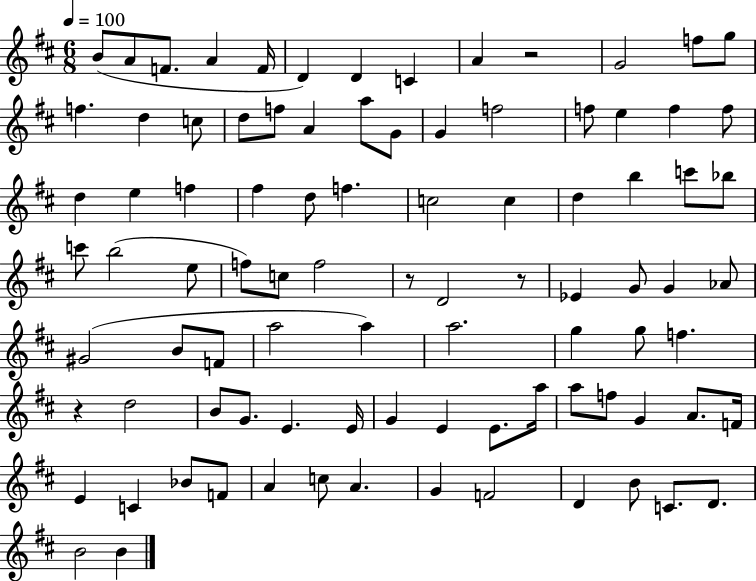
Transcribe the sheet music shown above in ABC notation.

X:1
T:
M:6/8
L:1/8
Q:1/4=100
K:D
(B A =F3/2 A2 =F/2 | D2) D2 =C2 | A2 z4 | G4 =f g |
=f3 d2 =c | d =f A2 a G | G2 =f4 | =f e2 =f2 =f |
d2 e2 =f2 | f2 d =f3 | =c4 =c2 | d2 b2 =c' _b |
=c' (b4 e | =f) =c =f4 | z D4 z | _E2 G G2 _A |
(^G4 B =F | a4 a2) | a6 | g2 g =f3 |
z2 d4 | B G3/2 E3 E/2 | G2 E2 E3/2 a/2 | a =f G2 A3/2 =F/2 |
E2 =C2 _B =F | A2 =c A3 | G2 =F4 | D2 B =C3/2 D3/2 |
B4 B2 |]